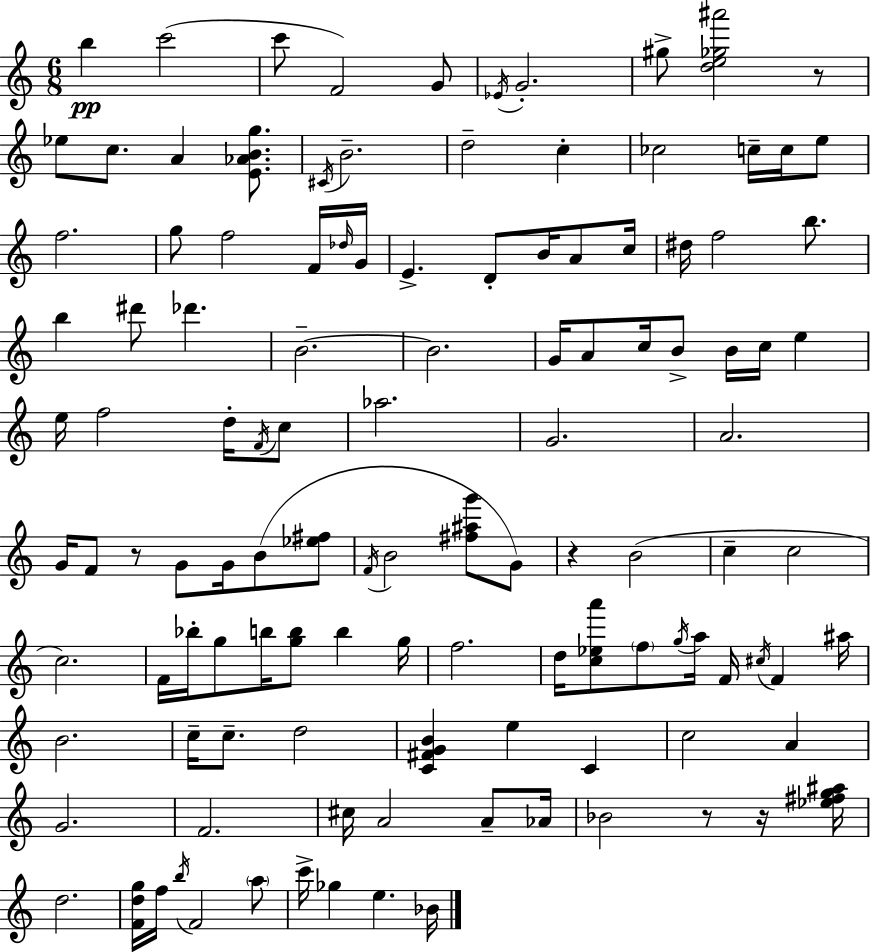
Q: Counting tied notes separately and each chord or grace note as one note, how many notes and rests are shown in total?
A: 118